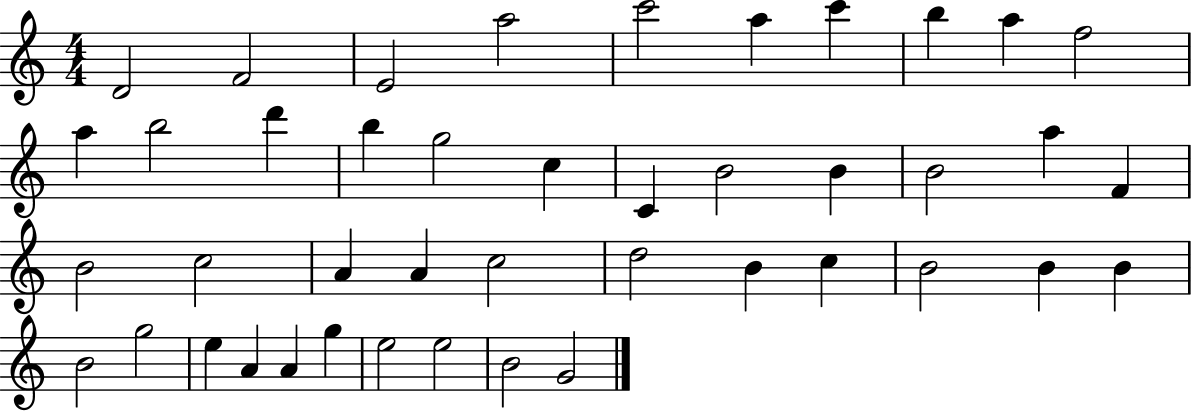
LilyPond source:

{
  \clef treble
  \numericTimeSignature
  \time 4/4
  \key c \major
  d'2 f'2 | e'2 a''2 | c'''2 a''4 c'''4 | b''4 a''4 f''2 | \break a''4 b''2 d'''4 | b''4 g''2 c''4 | c'4 b'2 b'4 | b'2 a''4 f'4 | \break b'2 c''2 | a'4 a'4 c''2 | d''2 b'4 c''4 | b'2 b'4 b'4 | \break b'2 g''2 | e''4 a'4 a'4 g''4 | e''2 e''2 | b'2 g'2 | \break \bar "|."
}